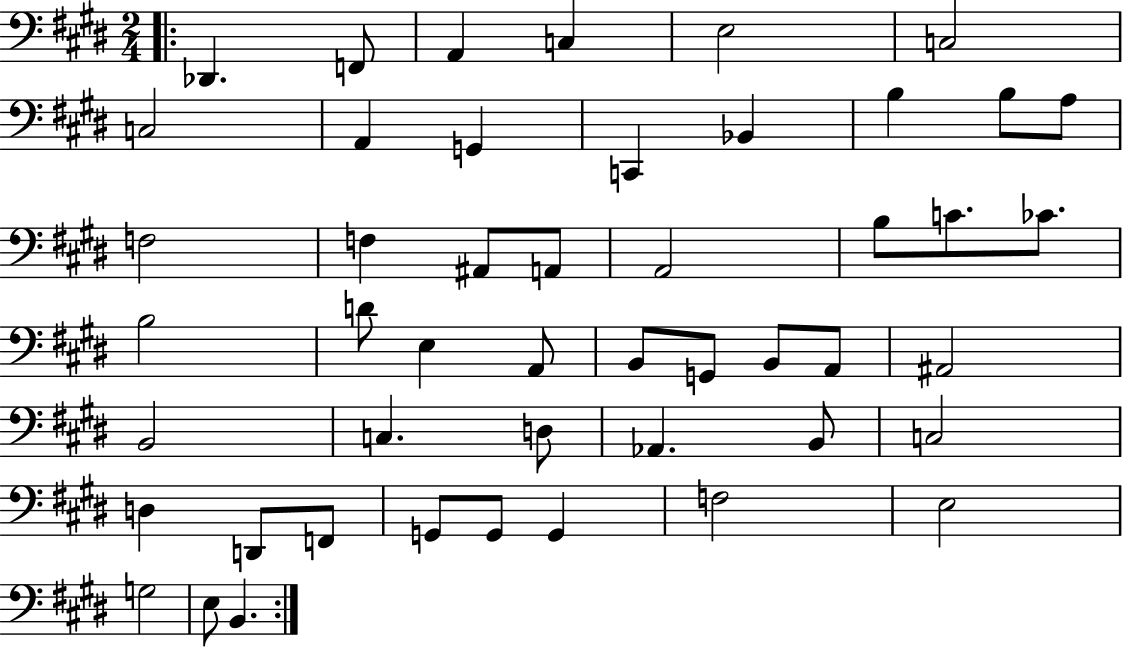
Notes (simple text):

Db2/q. F2/e A2/q C3/q E3/h C3/h C3/h A2/q G2/q C2/q Bb2/q B3/q B3/e A3/e F3/h F3/q A#2/e A2/e A2/h B3/e C4/e. Cb4/e. B3/h D4/e E3/q A2/e B2/e G2/e B2/e A2/e A#2/h B2/h C3/q. D3/e Ab2/q. B2/e C3/h D3/q D2/e F2/e G2/e G2/e G2/q F3/h E3/h G3/h E3/e B2/q.